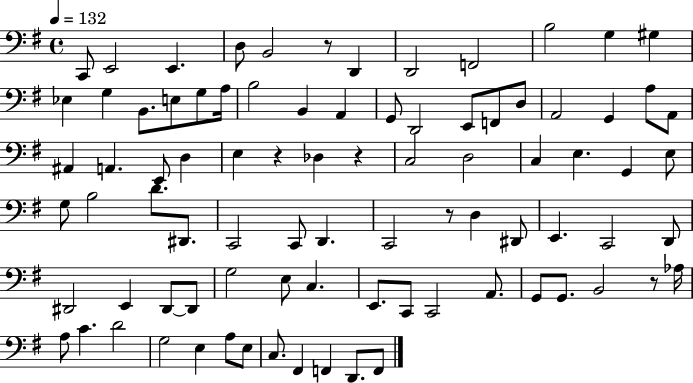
C2/e E2/h E2/q. D3/e B2/h R/e D2/q D2/h F2/h B3/h G3/q G#3/q Eb3/q G3/q B2/e. E3/e G3/e A3/s B3/h B2/q A2/q G2/e D2/h E2/e F2/e D3/e A2/h G2/q A3/e A2/e A#2/q A2/q. E2/e D3/q E3/q R/q Db3/q R/q C3/h D3/h C3/q E3/q. G2/q E3/e G3/e B3/h D4/e. D#2/e. C2/h C2/e D2/q. C2/h R/e D3/q D#2/e E2/q. C2/h D2/e D#2/h E2/q D#2/e D#2/e G3/h E3/e C3/q. E2/e. C2/e C2/h A2/e. G2/e G2/e. B2/h R/e Ab3/s A3/e C4/q. D4/h G3/h E3/q A3/e E3/e C3/e. F#2/q F2/q D2/e. F2/e